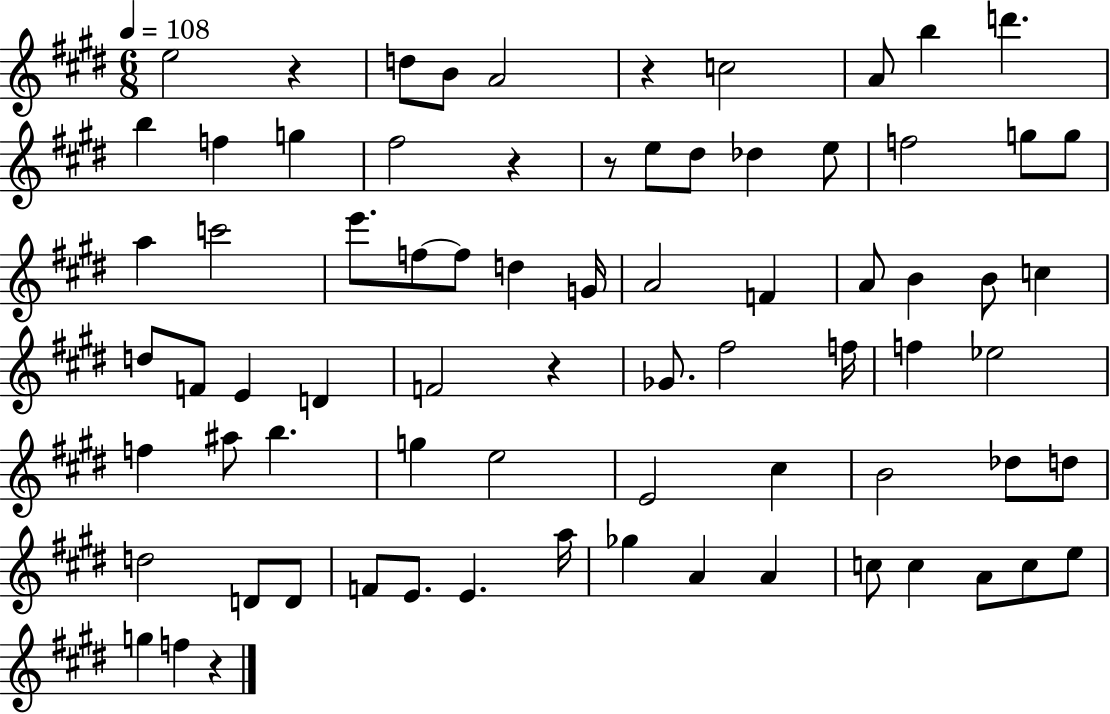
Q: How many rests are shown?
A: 6